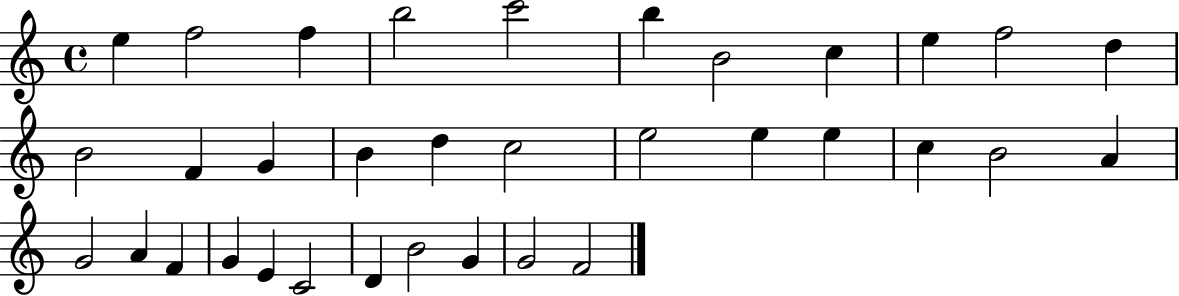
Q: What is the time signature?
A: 4/4